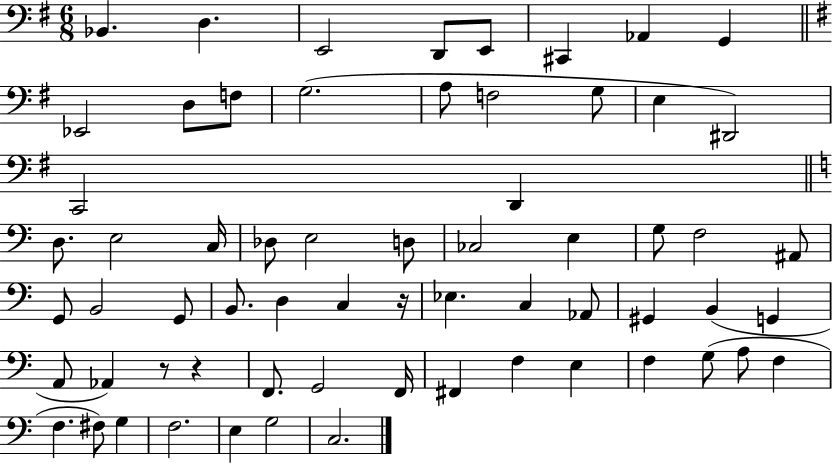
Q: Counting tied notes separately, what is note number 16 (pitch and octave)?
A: E3